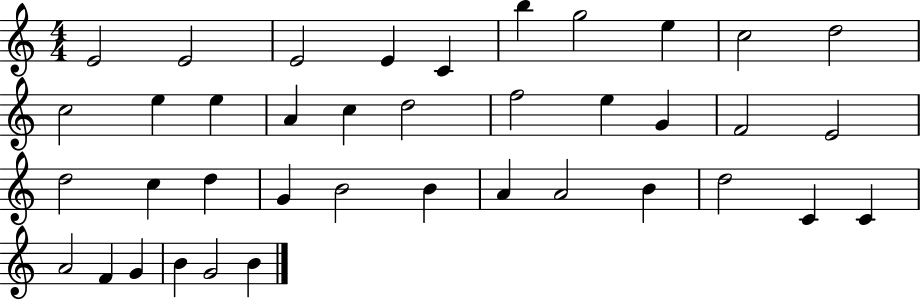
X:1
T:
M:4/4
L:1/8
K:C
E4 E4 | E4 E2 C2 | b2 g4 e2 | c4 d4 |
c4 e2 e2 | A2 c2 d4 | f4 e2 G2 | F4 E4 |
d4 c2 d2 | G2 B4 B2 | A2 A4 B2 | d4 C2 C2 |
A4 F2 G2 | B2 G4 B2 |]